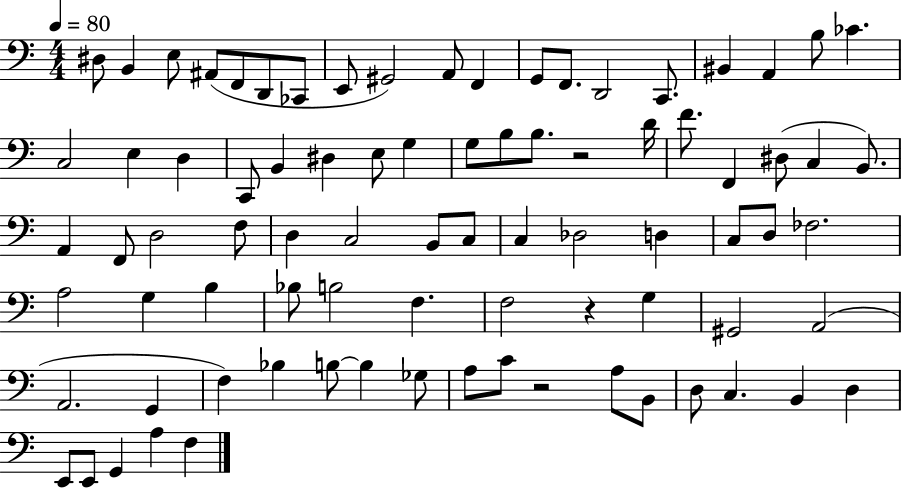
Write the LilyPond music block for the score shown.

{
  \clef bass
  \numericTimeSignature
  \time 4/4
  \key c \major
  \tempo 4 = 80
  dis8 b,4 e8 ais,8( f,8 d,8 ces,8 | e,8 gis,2) a,8 f,4 | g,8 f,8. d,2 c,8. | bis,4 a,4 b8 ces'4. | \break c2 e4 d4 | c,8 b,4 dis4 e8 g4 | g8 b8 b8. r2 d'16 | f'8. f,4 dis8( c4 b,8.) | \break a,4 f,8 d2 f8 | d4 c2 b,8 c8 | c4 des2 d4 | c8 d8 fes2. | \break a2 g4 b4 | bes8 b2 f4. | f2 r4 g4 | gis,2 a,2( | \break a,2. g,4 | f4) bes4 b8~ b4 ges8 | a8 c'8 r2 a8 b,8 | d8 c4. b,4 d4 | \break e,8 e,8 g,4 a4 f4 | \bar "|."
}